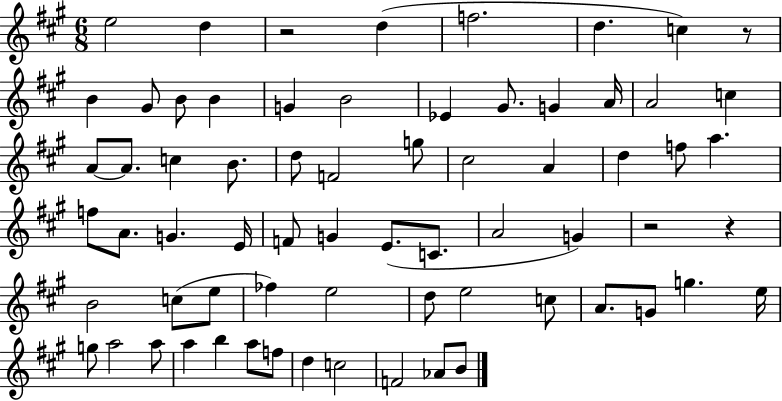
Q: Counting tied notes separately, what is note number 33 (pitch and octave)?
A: G4